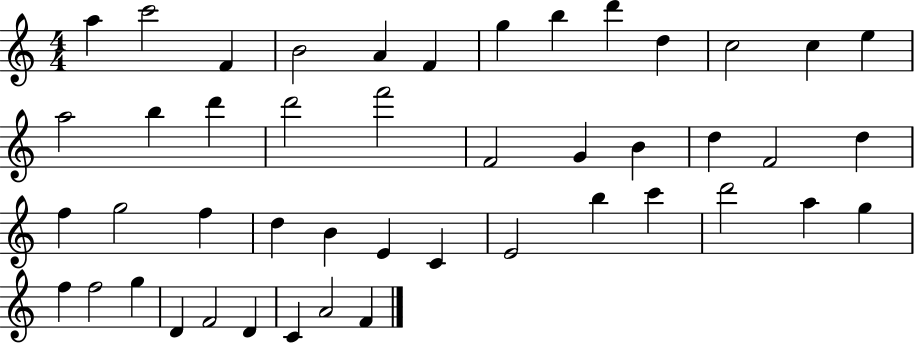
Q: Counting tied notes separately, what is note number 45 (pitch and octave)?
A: A4